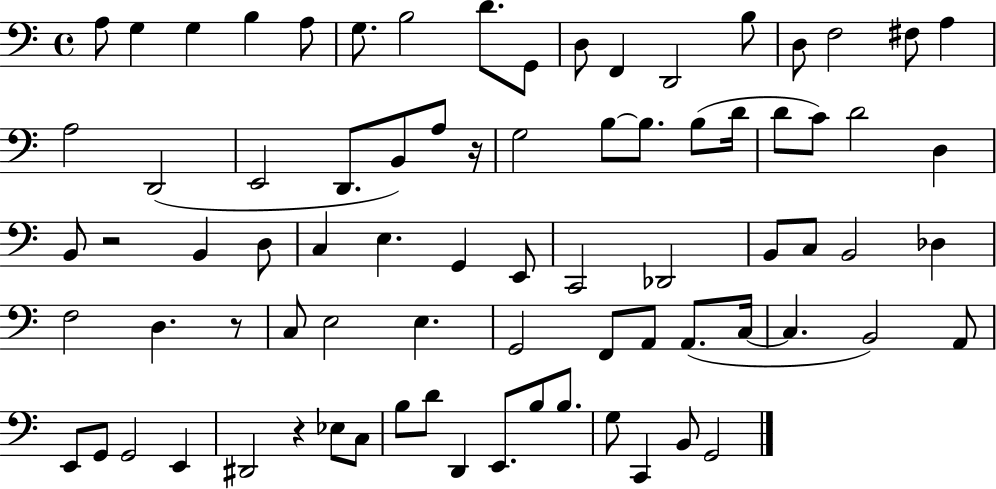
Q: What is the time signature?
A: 4/4